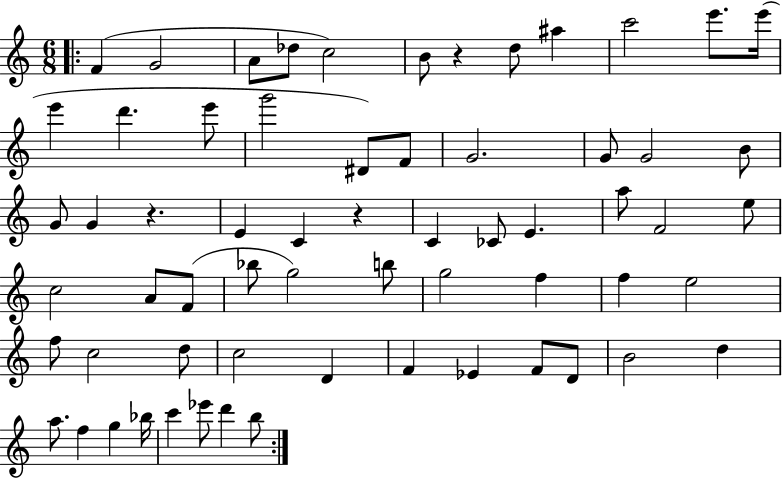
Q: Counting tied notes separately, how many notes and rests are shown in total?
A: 63